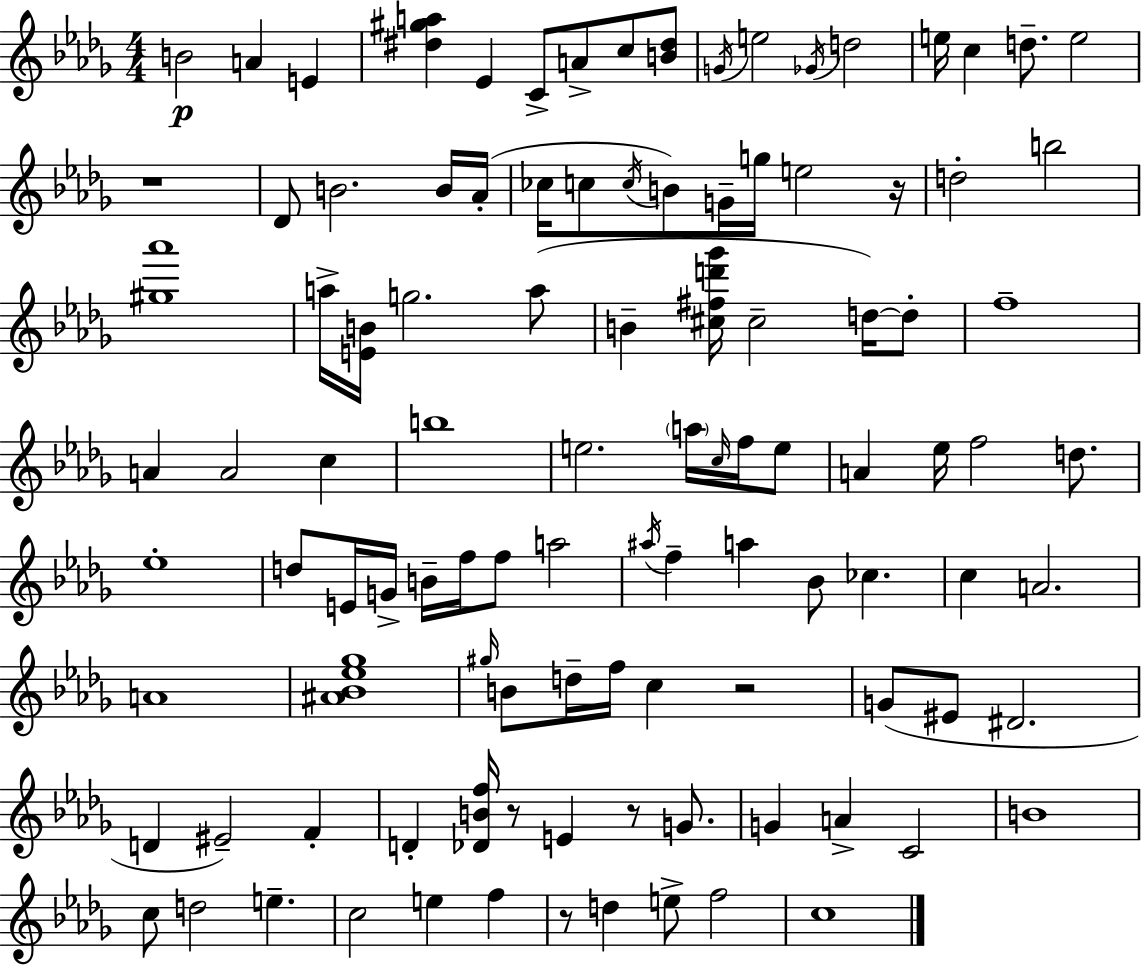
X:1
T:
M:4/4
L:1/8
K:Bbm
!p!=B4 =A2 =E2 | [^d^g=a]2 E2 !accent!C !accent!=A c [=B^d] | {/=G/2} =e4 {/_G/2} =d4 | =e/2 c2 !tenuto!=d3/2 =e4 |
z8 | D =B6 =B/2 (.A/2 | _c/2 =c {/=c/2} =B) !tenuto!=G/2 =g/2 =e4 z/2 | .=d4 =b4 |
[^ga']8 | !accent!=a/2 [=E=B]/2 =g6 (=a | !tenuto!=B2 [^c^f=d'g']/2 !tenuto!^c4 =d/2-) .=d | !tenuto!f8 |
=A2 =A4 c2 | =b8 | =e6 =a/2 {c/2} f/2 =e | =A2 e/2 f4 =d3/2 |
.e8 | =d =E/2 !accent!=G/2 !tenuto!=B/2 f/2 f =a4 | {/^a/2} !tenuto!f2 =a2 B _c3 | c2 =A6 |
=A8 | [^ABeg]8 | {^g/2} =B !tenuto!=d/2 f/2 c2 z4 | (=G ^E ^D6 |
=D2 !tenuto!^E4) .F2 | .=D2 [_D=Bf]/2 z =E2 z =G3/2 | =G2 !accent!=A2 C4 | =B8 |
c =d4 !tenuto!=e3 | c4 =e2 f2 | z =d2 !accent!=e f4 | c8 |]